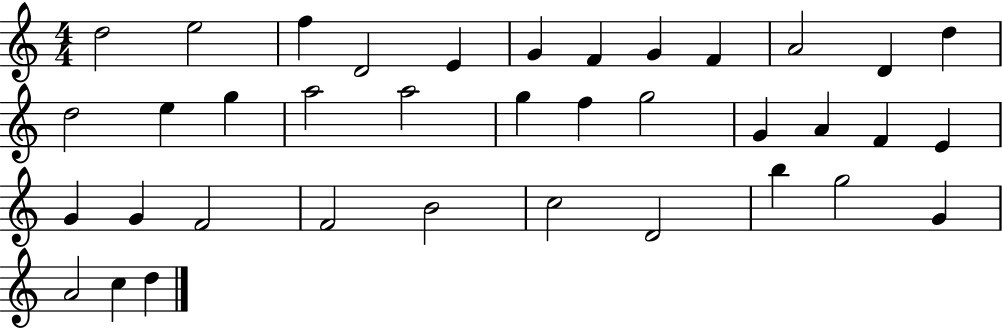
D5/h E5/h F5/q D4/h E4/q G4/q F4/q G4/q F4/q A4/h D4/q D5/q D5/h E5/q G5/q A5/h A5/h G5/q F5/q G5/h G4/q A4/q F4/q E4/q G4/q G4/q F4/h F4/h B4/h C5/h D4/h B5/q G5/h G4/q A4/h C5/q D5/q